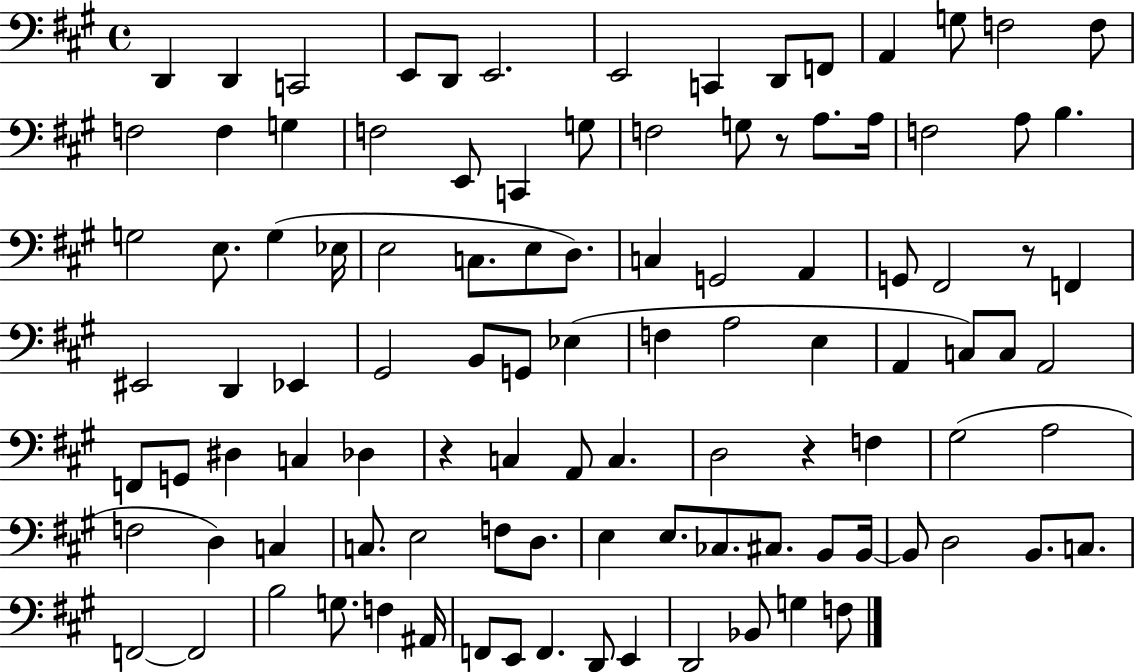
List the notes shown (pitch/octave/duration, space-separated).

D2/q D2/q C2/h E2/e D2/e E2/h. E2/h C2/q D2/e F2/e A2/q G3/e F3/h F3/e F3/h F3/q G3/q F3/h E2/e C2/q G3/e F3/h G3/e R/e A3/e. A3/s F3/h A3/e B3/q. G3/h E3/e. G3/q Eb3/s E3/h C3/e. E3/e D3/e. C3/q G2/h A2/q G2/e F#2/h R/e F2/q E#2/h D2/q Eb2/q G#2/h B2/e G2/e Eb3/q F3/q A3/h E3/q A2/q C3/e C3/e A2/h F2/e G2/e D#3/q C3/q Db3/q R/q C3/q A2/e C3/q. D3/h R/q F3/q G#3/h A3/h F3/h D3/q C3/q C3/e. E3/h F3/e D3/e. E3/q E3/e. Cb3/e. C#3/e. B2/e B2/s B2/e D3/h B2/e. C3/e. F2/h F2/h B3/h G3/e. F3/q A#2/s F2/e E2/e F2/q. D2/e E2/q D2/h Bb2/e G3/q F3/e